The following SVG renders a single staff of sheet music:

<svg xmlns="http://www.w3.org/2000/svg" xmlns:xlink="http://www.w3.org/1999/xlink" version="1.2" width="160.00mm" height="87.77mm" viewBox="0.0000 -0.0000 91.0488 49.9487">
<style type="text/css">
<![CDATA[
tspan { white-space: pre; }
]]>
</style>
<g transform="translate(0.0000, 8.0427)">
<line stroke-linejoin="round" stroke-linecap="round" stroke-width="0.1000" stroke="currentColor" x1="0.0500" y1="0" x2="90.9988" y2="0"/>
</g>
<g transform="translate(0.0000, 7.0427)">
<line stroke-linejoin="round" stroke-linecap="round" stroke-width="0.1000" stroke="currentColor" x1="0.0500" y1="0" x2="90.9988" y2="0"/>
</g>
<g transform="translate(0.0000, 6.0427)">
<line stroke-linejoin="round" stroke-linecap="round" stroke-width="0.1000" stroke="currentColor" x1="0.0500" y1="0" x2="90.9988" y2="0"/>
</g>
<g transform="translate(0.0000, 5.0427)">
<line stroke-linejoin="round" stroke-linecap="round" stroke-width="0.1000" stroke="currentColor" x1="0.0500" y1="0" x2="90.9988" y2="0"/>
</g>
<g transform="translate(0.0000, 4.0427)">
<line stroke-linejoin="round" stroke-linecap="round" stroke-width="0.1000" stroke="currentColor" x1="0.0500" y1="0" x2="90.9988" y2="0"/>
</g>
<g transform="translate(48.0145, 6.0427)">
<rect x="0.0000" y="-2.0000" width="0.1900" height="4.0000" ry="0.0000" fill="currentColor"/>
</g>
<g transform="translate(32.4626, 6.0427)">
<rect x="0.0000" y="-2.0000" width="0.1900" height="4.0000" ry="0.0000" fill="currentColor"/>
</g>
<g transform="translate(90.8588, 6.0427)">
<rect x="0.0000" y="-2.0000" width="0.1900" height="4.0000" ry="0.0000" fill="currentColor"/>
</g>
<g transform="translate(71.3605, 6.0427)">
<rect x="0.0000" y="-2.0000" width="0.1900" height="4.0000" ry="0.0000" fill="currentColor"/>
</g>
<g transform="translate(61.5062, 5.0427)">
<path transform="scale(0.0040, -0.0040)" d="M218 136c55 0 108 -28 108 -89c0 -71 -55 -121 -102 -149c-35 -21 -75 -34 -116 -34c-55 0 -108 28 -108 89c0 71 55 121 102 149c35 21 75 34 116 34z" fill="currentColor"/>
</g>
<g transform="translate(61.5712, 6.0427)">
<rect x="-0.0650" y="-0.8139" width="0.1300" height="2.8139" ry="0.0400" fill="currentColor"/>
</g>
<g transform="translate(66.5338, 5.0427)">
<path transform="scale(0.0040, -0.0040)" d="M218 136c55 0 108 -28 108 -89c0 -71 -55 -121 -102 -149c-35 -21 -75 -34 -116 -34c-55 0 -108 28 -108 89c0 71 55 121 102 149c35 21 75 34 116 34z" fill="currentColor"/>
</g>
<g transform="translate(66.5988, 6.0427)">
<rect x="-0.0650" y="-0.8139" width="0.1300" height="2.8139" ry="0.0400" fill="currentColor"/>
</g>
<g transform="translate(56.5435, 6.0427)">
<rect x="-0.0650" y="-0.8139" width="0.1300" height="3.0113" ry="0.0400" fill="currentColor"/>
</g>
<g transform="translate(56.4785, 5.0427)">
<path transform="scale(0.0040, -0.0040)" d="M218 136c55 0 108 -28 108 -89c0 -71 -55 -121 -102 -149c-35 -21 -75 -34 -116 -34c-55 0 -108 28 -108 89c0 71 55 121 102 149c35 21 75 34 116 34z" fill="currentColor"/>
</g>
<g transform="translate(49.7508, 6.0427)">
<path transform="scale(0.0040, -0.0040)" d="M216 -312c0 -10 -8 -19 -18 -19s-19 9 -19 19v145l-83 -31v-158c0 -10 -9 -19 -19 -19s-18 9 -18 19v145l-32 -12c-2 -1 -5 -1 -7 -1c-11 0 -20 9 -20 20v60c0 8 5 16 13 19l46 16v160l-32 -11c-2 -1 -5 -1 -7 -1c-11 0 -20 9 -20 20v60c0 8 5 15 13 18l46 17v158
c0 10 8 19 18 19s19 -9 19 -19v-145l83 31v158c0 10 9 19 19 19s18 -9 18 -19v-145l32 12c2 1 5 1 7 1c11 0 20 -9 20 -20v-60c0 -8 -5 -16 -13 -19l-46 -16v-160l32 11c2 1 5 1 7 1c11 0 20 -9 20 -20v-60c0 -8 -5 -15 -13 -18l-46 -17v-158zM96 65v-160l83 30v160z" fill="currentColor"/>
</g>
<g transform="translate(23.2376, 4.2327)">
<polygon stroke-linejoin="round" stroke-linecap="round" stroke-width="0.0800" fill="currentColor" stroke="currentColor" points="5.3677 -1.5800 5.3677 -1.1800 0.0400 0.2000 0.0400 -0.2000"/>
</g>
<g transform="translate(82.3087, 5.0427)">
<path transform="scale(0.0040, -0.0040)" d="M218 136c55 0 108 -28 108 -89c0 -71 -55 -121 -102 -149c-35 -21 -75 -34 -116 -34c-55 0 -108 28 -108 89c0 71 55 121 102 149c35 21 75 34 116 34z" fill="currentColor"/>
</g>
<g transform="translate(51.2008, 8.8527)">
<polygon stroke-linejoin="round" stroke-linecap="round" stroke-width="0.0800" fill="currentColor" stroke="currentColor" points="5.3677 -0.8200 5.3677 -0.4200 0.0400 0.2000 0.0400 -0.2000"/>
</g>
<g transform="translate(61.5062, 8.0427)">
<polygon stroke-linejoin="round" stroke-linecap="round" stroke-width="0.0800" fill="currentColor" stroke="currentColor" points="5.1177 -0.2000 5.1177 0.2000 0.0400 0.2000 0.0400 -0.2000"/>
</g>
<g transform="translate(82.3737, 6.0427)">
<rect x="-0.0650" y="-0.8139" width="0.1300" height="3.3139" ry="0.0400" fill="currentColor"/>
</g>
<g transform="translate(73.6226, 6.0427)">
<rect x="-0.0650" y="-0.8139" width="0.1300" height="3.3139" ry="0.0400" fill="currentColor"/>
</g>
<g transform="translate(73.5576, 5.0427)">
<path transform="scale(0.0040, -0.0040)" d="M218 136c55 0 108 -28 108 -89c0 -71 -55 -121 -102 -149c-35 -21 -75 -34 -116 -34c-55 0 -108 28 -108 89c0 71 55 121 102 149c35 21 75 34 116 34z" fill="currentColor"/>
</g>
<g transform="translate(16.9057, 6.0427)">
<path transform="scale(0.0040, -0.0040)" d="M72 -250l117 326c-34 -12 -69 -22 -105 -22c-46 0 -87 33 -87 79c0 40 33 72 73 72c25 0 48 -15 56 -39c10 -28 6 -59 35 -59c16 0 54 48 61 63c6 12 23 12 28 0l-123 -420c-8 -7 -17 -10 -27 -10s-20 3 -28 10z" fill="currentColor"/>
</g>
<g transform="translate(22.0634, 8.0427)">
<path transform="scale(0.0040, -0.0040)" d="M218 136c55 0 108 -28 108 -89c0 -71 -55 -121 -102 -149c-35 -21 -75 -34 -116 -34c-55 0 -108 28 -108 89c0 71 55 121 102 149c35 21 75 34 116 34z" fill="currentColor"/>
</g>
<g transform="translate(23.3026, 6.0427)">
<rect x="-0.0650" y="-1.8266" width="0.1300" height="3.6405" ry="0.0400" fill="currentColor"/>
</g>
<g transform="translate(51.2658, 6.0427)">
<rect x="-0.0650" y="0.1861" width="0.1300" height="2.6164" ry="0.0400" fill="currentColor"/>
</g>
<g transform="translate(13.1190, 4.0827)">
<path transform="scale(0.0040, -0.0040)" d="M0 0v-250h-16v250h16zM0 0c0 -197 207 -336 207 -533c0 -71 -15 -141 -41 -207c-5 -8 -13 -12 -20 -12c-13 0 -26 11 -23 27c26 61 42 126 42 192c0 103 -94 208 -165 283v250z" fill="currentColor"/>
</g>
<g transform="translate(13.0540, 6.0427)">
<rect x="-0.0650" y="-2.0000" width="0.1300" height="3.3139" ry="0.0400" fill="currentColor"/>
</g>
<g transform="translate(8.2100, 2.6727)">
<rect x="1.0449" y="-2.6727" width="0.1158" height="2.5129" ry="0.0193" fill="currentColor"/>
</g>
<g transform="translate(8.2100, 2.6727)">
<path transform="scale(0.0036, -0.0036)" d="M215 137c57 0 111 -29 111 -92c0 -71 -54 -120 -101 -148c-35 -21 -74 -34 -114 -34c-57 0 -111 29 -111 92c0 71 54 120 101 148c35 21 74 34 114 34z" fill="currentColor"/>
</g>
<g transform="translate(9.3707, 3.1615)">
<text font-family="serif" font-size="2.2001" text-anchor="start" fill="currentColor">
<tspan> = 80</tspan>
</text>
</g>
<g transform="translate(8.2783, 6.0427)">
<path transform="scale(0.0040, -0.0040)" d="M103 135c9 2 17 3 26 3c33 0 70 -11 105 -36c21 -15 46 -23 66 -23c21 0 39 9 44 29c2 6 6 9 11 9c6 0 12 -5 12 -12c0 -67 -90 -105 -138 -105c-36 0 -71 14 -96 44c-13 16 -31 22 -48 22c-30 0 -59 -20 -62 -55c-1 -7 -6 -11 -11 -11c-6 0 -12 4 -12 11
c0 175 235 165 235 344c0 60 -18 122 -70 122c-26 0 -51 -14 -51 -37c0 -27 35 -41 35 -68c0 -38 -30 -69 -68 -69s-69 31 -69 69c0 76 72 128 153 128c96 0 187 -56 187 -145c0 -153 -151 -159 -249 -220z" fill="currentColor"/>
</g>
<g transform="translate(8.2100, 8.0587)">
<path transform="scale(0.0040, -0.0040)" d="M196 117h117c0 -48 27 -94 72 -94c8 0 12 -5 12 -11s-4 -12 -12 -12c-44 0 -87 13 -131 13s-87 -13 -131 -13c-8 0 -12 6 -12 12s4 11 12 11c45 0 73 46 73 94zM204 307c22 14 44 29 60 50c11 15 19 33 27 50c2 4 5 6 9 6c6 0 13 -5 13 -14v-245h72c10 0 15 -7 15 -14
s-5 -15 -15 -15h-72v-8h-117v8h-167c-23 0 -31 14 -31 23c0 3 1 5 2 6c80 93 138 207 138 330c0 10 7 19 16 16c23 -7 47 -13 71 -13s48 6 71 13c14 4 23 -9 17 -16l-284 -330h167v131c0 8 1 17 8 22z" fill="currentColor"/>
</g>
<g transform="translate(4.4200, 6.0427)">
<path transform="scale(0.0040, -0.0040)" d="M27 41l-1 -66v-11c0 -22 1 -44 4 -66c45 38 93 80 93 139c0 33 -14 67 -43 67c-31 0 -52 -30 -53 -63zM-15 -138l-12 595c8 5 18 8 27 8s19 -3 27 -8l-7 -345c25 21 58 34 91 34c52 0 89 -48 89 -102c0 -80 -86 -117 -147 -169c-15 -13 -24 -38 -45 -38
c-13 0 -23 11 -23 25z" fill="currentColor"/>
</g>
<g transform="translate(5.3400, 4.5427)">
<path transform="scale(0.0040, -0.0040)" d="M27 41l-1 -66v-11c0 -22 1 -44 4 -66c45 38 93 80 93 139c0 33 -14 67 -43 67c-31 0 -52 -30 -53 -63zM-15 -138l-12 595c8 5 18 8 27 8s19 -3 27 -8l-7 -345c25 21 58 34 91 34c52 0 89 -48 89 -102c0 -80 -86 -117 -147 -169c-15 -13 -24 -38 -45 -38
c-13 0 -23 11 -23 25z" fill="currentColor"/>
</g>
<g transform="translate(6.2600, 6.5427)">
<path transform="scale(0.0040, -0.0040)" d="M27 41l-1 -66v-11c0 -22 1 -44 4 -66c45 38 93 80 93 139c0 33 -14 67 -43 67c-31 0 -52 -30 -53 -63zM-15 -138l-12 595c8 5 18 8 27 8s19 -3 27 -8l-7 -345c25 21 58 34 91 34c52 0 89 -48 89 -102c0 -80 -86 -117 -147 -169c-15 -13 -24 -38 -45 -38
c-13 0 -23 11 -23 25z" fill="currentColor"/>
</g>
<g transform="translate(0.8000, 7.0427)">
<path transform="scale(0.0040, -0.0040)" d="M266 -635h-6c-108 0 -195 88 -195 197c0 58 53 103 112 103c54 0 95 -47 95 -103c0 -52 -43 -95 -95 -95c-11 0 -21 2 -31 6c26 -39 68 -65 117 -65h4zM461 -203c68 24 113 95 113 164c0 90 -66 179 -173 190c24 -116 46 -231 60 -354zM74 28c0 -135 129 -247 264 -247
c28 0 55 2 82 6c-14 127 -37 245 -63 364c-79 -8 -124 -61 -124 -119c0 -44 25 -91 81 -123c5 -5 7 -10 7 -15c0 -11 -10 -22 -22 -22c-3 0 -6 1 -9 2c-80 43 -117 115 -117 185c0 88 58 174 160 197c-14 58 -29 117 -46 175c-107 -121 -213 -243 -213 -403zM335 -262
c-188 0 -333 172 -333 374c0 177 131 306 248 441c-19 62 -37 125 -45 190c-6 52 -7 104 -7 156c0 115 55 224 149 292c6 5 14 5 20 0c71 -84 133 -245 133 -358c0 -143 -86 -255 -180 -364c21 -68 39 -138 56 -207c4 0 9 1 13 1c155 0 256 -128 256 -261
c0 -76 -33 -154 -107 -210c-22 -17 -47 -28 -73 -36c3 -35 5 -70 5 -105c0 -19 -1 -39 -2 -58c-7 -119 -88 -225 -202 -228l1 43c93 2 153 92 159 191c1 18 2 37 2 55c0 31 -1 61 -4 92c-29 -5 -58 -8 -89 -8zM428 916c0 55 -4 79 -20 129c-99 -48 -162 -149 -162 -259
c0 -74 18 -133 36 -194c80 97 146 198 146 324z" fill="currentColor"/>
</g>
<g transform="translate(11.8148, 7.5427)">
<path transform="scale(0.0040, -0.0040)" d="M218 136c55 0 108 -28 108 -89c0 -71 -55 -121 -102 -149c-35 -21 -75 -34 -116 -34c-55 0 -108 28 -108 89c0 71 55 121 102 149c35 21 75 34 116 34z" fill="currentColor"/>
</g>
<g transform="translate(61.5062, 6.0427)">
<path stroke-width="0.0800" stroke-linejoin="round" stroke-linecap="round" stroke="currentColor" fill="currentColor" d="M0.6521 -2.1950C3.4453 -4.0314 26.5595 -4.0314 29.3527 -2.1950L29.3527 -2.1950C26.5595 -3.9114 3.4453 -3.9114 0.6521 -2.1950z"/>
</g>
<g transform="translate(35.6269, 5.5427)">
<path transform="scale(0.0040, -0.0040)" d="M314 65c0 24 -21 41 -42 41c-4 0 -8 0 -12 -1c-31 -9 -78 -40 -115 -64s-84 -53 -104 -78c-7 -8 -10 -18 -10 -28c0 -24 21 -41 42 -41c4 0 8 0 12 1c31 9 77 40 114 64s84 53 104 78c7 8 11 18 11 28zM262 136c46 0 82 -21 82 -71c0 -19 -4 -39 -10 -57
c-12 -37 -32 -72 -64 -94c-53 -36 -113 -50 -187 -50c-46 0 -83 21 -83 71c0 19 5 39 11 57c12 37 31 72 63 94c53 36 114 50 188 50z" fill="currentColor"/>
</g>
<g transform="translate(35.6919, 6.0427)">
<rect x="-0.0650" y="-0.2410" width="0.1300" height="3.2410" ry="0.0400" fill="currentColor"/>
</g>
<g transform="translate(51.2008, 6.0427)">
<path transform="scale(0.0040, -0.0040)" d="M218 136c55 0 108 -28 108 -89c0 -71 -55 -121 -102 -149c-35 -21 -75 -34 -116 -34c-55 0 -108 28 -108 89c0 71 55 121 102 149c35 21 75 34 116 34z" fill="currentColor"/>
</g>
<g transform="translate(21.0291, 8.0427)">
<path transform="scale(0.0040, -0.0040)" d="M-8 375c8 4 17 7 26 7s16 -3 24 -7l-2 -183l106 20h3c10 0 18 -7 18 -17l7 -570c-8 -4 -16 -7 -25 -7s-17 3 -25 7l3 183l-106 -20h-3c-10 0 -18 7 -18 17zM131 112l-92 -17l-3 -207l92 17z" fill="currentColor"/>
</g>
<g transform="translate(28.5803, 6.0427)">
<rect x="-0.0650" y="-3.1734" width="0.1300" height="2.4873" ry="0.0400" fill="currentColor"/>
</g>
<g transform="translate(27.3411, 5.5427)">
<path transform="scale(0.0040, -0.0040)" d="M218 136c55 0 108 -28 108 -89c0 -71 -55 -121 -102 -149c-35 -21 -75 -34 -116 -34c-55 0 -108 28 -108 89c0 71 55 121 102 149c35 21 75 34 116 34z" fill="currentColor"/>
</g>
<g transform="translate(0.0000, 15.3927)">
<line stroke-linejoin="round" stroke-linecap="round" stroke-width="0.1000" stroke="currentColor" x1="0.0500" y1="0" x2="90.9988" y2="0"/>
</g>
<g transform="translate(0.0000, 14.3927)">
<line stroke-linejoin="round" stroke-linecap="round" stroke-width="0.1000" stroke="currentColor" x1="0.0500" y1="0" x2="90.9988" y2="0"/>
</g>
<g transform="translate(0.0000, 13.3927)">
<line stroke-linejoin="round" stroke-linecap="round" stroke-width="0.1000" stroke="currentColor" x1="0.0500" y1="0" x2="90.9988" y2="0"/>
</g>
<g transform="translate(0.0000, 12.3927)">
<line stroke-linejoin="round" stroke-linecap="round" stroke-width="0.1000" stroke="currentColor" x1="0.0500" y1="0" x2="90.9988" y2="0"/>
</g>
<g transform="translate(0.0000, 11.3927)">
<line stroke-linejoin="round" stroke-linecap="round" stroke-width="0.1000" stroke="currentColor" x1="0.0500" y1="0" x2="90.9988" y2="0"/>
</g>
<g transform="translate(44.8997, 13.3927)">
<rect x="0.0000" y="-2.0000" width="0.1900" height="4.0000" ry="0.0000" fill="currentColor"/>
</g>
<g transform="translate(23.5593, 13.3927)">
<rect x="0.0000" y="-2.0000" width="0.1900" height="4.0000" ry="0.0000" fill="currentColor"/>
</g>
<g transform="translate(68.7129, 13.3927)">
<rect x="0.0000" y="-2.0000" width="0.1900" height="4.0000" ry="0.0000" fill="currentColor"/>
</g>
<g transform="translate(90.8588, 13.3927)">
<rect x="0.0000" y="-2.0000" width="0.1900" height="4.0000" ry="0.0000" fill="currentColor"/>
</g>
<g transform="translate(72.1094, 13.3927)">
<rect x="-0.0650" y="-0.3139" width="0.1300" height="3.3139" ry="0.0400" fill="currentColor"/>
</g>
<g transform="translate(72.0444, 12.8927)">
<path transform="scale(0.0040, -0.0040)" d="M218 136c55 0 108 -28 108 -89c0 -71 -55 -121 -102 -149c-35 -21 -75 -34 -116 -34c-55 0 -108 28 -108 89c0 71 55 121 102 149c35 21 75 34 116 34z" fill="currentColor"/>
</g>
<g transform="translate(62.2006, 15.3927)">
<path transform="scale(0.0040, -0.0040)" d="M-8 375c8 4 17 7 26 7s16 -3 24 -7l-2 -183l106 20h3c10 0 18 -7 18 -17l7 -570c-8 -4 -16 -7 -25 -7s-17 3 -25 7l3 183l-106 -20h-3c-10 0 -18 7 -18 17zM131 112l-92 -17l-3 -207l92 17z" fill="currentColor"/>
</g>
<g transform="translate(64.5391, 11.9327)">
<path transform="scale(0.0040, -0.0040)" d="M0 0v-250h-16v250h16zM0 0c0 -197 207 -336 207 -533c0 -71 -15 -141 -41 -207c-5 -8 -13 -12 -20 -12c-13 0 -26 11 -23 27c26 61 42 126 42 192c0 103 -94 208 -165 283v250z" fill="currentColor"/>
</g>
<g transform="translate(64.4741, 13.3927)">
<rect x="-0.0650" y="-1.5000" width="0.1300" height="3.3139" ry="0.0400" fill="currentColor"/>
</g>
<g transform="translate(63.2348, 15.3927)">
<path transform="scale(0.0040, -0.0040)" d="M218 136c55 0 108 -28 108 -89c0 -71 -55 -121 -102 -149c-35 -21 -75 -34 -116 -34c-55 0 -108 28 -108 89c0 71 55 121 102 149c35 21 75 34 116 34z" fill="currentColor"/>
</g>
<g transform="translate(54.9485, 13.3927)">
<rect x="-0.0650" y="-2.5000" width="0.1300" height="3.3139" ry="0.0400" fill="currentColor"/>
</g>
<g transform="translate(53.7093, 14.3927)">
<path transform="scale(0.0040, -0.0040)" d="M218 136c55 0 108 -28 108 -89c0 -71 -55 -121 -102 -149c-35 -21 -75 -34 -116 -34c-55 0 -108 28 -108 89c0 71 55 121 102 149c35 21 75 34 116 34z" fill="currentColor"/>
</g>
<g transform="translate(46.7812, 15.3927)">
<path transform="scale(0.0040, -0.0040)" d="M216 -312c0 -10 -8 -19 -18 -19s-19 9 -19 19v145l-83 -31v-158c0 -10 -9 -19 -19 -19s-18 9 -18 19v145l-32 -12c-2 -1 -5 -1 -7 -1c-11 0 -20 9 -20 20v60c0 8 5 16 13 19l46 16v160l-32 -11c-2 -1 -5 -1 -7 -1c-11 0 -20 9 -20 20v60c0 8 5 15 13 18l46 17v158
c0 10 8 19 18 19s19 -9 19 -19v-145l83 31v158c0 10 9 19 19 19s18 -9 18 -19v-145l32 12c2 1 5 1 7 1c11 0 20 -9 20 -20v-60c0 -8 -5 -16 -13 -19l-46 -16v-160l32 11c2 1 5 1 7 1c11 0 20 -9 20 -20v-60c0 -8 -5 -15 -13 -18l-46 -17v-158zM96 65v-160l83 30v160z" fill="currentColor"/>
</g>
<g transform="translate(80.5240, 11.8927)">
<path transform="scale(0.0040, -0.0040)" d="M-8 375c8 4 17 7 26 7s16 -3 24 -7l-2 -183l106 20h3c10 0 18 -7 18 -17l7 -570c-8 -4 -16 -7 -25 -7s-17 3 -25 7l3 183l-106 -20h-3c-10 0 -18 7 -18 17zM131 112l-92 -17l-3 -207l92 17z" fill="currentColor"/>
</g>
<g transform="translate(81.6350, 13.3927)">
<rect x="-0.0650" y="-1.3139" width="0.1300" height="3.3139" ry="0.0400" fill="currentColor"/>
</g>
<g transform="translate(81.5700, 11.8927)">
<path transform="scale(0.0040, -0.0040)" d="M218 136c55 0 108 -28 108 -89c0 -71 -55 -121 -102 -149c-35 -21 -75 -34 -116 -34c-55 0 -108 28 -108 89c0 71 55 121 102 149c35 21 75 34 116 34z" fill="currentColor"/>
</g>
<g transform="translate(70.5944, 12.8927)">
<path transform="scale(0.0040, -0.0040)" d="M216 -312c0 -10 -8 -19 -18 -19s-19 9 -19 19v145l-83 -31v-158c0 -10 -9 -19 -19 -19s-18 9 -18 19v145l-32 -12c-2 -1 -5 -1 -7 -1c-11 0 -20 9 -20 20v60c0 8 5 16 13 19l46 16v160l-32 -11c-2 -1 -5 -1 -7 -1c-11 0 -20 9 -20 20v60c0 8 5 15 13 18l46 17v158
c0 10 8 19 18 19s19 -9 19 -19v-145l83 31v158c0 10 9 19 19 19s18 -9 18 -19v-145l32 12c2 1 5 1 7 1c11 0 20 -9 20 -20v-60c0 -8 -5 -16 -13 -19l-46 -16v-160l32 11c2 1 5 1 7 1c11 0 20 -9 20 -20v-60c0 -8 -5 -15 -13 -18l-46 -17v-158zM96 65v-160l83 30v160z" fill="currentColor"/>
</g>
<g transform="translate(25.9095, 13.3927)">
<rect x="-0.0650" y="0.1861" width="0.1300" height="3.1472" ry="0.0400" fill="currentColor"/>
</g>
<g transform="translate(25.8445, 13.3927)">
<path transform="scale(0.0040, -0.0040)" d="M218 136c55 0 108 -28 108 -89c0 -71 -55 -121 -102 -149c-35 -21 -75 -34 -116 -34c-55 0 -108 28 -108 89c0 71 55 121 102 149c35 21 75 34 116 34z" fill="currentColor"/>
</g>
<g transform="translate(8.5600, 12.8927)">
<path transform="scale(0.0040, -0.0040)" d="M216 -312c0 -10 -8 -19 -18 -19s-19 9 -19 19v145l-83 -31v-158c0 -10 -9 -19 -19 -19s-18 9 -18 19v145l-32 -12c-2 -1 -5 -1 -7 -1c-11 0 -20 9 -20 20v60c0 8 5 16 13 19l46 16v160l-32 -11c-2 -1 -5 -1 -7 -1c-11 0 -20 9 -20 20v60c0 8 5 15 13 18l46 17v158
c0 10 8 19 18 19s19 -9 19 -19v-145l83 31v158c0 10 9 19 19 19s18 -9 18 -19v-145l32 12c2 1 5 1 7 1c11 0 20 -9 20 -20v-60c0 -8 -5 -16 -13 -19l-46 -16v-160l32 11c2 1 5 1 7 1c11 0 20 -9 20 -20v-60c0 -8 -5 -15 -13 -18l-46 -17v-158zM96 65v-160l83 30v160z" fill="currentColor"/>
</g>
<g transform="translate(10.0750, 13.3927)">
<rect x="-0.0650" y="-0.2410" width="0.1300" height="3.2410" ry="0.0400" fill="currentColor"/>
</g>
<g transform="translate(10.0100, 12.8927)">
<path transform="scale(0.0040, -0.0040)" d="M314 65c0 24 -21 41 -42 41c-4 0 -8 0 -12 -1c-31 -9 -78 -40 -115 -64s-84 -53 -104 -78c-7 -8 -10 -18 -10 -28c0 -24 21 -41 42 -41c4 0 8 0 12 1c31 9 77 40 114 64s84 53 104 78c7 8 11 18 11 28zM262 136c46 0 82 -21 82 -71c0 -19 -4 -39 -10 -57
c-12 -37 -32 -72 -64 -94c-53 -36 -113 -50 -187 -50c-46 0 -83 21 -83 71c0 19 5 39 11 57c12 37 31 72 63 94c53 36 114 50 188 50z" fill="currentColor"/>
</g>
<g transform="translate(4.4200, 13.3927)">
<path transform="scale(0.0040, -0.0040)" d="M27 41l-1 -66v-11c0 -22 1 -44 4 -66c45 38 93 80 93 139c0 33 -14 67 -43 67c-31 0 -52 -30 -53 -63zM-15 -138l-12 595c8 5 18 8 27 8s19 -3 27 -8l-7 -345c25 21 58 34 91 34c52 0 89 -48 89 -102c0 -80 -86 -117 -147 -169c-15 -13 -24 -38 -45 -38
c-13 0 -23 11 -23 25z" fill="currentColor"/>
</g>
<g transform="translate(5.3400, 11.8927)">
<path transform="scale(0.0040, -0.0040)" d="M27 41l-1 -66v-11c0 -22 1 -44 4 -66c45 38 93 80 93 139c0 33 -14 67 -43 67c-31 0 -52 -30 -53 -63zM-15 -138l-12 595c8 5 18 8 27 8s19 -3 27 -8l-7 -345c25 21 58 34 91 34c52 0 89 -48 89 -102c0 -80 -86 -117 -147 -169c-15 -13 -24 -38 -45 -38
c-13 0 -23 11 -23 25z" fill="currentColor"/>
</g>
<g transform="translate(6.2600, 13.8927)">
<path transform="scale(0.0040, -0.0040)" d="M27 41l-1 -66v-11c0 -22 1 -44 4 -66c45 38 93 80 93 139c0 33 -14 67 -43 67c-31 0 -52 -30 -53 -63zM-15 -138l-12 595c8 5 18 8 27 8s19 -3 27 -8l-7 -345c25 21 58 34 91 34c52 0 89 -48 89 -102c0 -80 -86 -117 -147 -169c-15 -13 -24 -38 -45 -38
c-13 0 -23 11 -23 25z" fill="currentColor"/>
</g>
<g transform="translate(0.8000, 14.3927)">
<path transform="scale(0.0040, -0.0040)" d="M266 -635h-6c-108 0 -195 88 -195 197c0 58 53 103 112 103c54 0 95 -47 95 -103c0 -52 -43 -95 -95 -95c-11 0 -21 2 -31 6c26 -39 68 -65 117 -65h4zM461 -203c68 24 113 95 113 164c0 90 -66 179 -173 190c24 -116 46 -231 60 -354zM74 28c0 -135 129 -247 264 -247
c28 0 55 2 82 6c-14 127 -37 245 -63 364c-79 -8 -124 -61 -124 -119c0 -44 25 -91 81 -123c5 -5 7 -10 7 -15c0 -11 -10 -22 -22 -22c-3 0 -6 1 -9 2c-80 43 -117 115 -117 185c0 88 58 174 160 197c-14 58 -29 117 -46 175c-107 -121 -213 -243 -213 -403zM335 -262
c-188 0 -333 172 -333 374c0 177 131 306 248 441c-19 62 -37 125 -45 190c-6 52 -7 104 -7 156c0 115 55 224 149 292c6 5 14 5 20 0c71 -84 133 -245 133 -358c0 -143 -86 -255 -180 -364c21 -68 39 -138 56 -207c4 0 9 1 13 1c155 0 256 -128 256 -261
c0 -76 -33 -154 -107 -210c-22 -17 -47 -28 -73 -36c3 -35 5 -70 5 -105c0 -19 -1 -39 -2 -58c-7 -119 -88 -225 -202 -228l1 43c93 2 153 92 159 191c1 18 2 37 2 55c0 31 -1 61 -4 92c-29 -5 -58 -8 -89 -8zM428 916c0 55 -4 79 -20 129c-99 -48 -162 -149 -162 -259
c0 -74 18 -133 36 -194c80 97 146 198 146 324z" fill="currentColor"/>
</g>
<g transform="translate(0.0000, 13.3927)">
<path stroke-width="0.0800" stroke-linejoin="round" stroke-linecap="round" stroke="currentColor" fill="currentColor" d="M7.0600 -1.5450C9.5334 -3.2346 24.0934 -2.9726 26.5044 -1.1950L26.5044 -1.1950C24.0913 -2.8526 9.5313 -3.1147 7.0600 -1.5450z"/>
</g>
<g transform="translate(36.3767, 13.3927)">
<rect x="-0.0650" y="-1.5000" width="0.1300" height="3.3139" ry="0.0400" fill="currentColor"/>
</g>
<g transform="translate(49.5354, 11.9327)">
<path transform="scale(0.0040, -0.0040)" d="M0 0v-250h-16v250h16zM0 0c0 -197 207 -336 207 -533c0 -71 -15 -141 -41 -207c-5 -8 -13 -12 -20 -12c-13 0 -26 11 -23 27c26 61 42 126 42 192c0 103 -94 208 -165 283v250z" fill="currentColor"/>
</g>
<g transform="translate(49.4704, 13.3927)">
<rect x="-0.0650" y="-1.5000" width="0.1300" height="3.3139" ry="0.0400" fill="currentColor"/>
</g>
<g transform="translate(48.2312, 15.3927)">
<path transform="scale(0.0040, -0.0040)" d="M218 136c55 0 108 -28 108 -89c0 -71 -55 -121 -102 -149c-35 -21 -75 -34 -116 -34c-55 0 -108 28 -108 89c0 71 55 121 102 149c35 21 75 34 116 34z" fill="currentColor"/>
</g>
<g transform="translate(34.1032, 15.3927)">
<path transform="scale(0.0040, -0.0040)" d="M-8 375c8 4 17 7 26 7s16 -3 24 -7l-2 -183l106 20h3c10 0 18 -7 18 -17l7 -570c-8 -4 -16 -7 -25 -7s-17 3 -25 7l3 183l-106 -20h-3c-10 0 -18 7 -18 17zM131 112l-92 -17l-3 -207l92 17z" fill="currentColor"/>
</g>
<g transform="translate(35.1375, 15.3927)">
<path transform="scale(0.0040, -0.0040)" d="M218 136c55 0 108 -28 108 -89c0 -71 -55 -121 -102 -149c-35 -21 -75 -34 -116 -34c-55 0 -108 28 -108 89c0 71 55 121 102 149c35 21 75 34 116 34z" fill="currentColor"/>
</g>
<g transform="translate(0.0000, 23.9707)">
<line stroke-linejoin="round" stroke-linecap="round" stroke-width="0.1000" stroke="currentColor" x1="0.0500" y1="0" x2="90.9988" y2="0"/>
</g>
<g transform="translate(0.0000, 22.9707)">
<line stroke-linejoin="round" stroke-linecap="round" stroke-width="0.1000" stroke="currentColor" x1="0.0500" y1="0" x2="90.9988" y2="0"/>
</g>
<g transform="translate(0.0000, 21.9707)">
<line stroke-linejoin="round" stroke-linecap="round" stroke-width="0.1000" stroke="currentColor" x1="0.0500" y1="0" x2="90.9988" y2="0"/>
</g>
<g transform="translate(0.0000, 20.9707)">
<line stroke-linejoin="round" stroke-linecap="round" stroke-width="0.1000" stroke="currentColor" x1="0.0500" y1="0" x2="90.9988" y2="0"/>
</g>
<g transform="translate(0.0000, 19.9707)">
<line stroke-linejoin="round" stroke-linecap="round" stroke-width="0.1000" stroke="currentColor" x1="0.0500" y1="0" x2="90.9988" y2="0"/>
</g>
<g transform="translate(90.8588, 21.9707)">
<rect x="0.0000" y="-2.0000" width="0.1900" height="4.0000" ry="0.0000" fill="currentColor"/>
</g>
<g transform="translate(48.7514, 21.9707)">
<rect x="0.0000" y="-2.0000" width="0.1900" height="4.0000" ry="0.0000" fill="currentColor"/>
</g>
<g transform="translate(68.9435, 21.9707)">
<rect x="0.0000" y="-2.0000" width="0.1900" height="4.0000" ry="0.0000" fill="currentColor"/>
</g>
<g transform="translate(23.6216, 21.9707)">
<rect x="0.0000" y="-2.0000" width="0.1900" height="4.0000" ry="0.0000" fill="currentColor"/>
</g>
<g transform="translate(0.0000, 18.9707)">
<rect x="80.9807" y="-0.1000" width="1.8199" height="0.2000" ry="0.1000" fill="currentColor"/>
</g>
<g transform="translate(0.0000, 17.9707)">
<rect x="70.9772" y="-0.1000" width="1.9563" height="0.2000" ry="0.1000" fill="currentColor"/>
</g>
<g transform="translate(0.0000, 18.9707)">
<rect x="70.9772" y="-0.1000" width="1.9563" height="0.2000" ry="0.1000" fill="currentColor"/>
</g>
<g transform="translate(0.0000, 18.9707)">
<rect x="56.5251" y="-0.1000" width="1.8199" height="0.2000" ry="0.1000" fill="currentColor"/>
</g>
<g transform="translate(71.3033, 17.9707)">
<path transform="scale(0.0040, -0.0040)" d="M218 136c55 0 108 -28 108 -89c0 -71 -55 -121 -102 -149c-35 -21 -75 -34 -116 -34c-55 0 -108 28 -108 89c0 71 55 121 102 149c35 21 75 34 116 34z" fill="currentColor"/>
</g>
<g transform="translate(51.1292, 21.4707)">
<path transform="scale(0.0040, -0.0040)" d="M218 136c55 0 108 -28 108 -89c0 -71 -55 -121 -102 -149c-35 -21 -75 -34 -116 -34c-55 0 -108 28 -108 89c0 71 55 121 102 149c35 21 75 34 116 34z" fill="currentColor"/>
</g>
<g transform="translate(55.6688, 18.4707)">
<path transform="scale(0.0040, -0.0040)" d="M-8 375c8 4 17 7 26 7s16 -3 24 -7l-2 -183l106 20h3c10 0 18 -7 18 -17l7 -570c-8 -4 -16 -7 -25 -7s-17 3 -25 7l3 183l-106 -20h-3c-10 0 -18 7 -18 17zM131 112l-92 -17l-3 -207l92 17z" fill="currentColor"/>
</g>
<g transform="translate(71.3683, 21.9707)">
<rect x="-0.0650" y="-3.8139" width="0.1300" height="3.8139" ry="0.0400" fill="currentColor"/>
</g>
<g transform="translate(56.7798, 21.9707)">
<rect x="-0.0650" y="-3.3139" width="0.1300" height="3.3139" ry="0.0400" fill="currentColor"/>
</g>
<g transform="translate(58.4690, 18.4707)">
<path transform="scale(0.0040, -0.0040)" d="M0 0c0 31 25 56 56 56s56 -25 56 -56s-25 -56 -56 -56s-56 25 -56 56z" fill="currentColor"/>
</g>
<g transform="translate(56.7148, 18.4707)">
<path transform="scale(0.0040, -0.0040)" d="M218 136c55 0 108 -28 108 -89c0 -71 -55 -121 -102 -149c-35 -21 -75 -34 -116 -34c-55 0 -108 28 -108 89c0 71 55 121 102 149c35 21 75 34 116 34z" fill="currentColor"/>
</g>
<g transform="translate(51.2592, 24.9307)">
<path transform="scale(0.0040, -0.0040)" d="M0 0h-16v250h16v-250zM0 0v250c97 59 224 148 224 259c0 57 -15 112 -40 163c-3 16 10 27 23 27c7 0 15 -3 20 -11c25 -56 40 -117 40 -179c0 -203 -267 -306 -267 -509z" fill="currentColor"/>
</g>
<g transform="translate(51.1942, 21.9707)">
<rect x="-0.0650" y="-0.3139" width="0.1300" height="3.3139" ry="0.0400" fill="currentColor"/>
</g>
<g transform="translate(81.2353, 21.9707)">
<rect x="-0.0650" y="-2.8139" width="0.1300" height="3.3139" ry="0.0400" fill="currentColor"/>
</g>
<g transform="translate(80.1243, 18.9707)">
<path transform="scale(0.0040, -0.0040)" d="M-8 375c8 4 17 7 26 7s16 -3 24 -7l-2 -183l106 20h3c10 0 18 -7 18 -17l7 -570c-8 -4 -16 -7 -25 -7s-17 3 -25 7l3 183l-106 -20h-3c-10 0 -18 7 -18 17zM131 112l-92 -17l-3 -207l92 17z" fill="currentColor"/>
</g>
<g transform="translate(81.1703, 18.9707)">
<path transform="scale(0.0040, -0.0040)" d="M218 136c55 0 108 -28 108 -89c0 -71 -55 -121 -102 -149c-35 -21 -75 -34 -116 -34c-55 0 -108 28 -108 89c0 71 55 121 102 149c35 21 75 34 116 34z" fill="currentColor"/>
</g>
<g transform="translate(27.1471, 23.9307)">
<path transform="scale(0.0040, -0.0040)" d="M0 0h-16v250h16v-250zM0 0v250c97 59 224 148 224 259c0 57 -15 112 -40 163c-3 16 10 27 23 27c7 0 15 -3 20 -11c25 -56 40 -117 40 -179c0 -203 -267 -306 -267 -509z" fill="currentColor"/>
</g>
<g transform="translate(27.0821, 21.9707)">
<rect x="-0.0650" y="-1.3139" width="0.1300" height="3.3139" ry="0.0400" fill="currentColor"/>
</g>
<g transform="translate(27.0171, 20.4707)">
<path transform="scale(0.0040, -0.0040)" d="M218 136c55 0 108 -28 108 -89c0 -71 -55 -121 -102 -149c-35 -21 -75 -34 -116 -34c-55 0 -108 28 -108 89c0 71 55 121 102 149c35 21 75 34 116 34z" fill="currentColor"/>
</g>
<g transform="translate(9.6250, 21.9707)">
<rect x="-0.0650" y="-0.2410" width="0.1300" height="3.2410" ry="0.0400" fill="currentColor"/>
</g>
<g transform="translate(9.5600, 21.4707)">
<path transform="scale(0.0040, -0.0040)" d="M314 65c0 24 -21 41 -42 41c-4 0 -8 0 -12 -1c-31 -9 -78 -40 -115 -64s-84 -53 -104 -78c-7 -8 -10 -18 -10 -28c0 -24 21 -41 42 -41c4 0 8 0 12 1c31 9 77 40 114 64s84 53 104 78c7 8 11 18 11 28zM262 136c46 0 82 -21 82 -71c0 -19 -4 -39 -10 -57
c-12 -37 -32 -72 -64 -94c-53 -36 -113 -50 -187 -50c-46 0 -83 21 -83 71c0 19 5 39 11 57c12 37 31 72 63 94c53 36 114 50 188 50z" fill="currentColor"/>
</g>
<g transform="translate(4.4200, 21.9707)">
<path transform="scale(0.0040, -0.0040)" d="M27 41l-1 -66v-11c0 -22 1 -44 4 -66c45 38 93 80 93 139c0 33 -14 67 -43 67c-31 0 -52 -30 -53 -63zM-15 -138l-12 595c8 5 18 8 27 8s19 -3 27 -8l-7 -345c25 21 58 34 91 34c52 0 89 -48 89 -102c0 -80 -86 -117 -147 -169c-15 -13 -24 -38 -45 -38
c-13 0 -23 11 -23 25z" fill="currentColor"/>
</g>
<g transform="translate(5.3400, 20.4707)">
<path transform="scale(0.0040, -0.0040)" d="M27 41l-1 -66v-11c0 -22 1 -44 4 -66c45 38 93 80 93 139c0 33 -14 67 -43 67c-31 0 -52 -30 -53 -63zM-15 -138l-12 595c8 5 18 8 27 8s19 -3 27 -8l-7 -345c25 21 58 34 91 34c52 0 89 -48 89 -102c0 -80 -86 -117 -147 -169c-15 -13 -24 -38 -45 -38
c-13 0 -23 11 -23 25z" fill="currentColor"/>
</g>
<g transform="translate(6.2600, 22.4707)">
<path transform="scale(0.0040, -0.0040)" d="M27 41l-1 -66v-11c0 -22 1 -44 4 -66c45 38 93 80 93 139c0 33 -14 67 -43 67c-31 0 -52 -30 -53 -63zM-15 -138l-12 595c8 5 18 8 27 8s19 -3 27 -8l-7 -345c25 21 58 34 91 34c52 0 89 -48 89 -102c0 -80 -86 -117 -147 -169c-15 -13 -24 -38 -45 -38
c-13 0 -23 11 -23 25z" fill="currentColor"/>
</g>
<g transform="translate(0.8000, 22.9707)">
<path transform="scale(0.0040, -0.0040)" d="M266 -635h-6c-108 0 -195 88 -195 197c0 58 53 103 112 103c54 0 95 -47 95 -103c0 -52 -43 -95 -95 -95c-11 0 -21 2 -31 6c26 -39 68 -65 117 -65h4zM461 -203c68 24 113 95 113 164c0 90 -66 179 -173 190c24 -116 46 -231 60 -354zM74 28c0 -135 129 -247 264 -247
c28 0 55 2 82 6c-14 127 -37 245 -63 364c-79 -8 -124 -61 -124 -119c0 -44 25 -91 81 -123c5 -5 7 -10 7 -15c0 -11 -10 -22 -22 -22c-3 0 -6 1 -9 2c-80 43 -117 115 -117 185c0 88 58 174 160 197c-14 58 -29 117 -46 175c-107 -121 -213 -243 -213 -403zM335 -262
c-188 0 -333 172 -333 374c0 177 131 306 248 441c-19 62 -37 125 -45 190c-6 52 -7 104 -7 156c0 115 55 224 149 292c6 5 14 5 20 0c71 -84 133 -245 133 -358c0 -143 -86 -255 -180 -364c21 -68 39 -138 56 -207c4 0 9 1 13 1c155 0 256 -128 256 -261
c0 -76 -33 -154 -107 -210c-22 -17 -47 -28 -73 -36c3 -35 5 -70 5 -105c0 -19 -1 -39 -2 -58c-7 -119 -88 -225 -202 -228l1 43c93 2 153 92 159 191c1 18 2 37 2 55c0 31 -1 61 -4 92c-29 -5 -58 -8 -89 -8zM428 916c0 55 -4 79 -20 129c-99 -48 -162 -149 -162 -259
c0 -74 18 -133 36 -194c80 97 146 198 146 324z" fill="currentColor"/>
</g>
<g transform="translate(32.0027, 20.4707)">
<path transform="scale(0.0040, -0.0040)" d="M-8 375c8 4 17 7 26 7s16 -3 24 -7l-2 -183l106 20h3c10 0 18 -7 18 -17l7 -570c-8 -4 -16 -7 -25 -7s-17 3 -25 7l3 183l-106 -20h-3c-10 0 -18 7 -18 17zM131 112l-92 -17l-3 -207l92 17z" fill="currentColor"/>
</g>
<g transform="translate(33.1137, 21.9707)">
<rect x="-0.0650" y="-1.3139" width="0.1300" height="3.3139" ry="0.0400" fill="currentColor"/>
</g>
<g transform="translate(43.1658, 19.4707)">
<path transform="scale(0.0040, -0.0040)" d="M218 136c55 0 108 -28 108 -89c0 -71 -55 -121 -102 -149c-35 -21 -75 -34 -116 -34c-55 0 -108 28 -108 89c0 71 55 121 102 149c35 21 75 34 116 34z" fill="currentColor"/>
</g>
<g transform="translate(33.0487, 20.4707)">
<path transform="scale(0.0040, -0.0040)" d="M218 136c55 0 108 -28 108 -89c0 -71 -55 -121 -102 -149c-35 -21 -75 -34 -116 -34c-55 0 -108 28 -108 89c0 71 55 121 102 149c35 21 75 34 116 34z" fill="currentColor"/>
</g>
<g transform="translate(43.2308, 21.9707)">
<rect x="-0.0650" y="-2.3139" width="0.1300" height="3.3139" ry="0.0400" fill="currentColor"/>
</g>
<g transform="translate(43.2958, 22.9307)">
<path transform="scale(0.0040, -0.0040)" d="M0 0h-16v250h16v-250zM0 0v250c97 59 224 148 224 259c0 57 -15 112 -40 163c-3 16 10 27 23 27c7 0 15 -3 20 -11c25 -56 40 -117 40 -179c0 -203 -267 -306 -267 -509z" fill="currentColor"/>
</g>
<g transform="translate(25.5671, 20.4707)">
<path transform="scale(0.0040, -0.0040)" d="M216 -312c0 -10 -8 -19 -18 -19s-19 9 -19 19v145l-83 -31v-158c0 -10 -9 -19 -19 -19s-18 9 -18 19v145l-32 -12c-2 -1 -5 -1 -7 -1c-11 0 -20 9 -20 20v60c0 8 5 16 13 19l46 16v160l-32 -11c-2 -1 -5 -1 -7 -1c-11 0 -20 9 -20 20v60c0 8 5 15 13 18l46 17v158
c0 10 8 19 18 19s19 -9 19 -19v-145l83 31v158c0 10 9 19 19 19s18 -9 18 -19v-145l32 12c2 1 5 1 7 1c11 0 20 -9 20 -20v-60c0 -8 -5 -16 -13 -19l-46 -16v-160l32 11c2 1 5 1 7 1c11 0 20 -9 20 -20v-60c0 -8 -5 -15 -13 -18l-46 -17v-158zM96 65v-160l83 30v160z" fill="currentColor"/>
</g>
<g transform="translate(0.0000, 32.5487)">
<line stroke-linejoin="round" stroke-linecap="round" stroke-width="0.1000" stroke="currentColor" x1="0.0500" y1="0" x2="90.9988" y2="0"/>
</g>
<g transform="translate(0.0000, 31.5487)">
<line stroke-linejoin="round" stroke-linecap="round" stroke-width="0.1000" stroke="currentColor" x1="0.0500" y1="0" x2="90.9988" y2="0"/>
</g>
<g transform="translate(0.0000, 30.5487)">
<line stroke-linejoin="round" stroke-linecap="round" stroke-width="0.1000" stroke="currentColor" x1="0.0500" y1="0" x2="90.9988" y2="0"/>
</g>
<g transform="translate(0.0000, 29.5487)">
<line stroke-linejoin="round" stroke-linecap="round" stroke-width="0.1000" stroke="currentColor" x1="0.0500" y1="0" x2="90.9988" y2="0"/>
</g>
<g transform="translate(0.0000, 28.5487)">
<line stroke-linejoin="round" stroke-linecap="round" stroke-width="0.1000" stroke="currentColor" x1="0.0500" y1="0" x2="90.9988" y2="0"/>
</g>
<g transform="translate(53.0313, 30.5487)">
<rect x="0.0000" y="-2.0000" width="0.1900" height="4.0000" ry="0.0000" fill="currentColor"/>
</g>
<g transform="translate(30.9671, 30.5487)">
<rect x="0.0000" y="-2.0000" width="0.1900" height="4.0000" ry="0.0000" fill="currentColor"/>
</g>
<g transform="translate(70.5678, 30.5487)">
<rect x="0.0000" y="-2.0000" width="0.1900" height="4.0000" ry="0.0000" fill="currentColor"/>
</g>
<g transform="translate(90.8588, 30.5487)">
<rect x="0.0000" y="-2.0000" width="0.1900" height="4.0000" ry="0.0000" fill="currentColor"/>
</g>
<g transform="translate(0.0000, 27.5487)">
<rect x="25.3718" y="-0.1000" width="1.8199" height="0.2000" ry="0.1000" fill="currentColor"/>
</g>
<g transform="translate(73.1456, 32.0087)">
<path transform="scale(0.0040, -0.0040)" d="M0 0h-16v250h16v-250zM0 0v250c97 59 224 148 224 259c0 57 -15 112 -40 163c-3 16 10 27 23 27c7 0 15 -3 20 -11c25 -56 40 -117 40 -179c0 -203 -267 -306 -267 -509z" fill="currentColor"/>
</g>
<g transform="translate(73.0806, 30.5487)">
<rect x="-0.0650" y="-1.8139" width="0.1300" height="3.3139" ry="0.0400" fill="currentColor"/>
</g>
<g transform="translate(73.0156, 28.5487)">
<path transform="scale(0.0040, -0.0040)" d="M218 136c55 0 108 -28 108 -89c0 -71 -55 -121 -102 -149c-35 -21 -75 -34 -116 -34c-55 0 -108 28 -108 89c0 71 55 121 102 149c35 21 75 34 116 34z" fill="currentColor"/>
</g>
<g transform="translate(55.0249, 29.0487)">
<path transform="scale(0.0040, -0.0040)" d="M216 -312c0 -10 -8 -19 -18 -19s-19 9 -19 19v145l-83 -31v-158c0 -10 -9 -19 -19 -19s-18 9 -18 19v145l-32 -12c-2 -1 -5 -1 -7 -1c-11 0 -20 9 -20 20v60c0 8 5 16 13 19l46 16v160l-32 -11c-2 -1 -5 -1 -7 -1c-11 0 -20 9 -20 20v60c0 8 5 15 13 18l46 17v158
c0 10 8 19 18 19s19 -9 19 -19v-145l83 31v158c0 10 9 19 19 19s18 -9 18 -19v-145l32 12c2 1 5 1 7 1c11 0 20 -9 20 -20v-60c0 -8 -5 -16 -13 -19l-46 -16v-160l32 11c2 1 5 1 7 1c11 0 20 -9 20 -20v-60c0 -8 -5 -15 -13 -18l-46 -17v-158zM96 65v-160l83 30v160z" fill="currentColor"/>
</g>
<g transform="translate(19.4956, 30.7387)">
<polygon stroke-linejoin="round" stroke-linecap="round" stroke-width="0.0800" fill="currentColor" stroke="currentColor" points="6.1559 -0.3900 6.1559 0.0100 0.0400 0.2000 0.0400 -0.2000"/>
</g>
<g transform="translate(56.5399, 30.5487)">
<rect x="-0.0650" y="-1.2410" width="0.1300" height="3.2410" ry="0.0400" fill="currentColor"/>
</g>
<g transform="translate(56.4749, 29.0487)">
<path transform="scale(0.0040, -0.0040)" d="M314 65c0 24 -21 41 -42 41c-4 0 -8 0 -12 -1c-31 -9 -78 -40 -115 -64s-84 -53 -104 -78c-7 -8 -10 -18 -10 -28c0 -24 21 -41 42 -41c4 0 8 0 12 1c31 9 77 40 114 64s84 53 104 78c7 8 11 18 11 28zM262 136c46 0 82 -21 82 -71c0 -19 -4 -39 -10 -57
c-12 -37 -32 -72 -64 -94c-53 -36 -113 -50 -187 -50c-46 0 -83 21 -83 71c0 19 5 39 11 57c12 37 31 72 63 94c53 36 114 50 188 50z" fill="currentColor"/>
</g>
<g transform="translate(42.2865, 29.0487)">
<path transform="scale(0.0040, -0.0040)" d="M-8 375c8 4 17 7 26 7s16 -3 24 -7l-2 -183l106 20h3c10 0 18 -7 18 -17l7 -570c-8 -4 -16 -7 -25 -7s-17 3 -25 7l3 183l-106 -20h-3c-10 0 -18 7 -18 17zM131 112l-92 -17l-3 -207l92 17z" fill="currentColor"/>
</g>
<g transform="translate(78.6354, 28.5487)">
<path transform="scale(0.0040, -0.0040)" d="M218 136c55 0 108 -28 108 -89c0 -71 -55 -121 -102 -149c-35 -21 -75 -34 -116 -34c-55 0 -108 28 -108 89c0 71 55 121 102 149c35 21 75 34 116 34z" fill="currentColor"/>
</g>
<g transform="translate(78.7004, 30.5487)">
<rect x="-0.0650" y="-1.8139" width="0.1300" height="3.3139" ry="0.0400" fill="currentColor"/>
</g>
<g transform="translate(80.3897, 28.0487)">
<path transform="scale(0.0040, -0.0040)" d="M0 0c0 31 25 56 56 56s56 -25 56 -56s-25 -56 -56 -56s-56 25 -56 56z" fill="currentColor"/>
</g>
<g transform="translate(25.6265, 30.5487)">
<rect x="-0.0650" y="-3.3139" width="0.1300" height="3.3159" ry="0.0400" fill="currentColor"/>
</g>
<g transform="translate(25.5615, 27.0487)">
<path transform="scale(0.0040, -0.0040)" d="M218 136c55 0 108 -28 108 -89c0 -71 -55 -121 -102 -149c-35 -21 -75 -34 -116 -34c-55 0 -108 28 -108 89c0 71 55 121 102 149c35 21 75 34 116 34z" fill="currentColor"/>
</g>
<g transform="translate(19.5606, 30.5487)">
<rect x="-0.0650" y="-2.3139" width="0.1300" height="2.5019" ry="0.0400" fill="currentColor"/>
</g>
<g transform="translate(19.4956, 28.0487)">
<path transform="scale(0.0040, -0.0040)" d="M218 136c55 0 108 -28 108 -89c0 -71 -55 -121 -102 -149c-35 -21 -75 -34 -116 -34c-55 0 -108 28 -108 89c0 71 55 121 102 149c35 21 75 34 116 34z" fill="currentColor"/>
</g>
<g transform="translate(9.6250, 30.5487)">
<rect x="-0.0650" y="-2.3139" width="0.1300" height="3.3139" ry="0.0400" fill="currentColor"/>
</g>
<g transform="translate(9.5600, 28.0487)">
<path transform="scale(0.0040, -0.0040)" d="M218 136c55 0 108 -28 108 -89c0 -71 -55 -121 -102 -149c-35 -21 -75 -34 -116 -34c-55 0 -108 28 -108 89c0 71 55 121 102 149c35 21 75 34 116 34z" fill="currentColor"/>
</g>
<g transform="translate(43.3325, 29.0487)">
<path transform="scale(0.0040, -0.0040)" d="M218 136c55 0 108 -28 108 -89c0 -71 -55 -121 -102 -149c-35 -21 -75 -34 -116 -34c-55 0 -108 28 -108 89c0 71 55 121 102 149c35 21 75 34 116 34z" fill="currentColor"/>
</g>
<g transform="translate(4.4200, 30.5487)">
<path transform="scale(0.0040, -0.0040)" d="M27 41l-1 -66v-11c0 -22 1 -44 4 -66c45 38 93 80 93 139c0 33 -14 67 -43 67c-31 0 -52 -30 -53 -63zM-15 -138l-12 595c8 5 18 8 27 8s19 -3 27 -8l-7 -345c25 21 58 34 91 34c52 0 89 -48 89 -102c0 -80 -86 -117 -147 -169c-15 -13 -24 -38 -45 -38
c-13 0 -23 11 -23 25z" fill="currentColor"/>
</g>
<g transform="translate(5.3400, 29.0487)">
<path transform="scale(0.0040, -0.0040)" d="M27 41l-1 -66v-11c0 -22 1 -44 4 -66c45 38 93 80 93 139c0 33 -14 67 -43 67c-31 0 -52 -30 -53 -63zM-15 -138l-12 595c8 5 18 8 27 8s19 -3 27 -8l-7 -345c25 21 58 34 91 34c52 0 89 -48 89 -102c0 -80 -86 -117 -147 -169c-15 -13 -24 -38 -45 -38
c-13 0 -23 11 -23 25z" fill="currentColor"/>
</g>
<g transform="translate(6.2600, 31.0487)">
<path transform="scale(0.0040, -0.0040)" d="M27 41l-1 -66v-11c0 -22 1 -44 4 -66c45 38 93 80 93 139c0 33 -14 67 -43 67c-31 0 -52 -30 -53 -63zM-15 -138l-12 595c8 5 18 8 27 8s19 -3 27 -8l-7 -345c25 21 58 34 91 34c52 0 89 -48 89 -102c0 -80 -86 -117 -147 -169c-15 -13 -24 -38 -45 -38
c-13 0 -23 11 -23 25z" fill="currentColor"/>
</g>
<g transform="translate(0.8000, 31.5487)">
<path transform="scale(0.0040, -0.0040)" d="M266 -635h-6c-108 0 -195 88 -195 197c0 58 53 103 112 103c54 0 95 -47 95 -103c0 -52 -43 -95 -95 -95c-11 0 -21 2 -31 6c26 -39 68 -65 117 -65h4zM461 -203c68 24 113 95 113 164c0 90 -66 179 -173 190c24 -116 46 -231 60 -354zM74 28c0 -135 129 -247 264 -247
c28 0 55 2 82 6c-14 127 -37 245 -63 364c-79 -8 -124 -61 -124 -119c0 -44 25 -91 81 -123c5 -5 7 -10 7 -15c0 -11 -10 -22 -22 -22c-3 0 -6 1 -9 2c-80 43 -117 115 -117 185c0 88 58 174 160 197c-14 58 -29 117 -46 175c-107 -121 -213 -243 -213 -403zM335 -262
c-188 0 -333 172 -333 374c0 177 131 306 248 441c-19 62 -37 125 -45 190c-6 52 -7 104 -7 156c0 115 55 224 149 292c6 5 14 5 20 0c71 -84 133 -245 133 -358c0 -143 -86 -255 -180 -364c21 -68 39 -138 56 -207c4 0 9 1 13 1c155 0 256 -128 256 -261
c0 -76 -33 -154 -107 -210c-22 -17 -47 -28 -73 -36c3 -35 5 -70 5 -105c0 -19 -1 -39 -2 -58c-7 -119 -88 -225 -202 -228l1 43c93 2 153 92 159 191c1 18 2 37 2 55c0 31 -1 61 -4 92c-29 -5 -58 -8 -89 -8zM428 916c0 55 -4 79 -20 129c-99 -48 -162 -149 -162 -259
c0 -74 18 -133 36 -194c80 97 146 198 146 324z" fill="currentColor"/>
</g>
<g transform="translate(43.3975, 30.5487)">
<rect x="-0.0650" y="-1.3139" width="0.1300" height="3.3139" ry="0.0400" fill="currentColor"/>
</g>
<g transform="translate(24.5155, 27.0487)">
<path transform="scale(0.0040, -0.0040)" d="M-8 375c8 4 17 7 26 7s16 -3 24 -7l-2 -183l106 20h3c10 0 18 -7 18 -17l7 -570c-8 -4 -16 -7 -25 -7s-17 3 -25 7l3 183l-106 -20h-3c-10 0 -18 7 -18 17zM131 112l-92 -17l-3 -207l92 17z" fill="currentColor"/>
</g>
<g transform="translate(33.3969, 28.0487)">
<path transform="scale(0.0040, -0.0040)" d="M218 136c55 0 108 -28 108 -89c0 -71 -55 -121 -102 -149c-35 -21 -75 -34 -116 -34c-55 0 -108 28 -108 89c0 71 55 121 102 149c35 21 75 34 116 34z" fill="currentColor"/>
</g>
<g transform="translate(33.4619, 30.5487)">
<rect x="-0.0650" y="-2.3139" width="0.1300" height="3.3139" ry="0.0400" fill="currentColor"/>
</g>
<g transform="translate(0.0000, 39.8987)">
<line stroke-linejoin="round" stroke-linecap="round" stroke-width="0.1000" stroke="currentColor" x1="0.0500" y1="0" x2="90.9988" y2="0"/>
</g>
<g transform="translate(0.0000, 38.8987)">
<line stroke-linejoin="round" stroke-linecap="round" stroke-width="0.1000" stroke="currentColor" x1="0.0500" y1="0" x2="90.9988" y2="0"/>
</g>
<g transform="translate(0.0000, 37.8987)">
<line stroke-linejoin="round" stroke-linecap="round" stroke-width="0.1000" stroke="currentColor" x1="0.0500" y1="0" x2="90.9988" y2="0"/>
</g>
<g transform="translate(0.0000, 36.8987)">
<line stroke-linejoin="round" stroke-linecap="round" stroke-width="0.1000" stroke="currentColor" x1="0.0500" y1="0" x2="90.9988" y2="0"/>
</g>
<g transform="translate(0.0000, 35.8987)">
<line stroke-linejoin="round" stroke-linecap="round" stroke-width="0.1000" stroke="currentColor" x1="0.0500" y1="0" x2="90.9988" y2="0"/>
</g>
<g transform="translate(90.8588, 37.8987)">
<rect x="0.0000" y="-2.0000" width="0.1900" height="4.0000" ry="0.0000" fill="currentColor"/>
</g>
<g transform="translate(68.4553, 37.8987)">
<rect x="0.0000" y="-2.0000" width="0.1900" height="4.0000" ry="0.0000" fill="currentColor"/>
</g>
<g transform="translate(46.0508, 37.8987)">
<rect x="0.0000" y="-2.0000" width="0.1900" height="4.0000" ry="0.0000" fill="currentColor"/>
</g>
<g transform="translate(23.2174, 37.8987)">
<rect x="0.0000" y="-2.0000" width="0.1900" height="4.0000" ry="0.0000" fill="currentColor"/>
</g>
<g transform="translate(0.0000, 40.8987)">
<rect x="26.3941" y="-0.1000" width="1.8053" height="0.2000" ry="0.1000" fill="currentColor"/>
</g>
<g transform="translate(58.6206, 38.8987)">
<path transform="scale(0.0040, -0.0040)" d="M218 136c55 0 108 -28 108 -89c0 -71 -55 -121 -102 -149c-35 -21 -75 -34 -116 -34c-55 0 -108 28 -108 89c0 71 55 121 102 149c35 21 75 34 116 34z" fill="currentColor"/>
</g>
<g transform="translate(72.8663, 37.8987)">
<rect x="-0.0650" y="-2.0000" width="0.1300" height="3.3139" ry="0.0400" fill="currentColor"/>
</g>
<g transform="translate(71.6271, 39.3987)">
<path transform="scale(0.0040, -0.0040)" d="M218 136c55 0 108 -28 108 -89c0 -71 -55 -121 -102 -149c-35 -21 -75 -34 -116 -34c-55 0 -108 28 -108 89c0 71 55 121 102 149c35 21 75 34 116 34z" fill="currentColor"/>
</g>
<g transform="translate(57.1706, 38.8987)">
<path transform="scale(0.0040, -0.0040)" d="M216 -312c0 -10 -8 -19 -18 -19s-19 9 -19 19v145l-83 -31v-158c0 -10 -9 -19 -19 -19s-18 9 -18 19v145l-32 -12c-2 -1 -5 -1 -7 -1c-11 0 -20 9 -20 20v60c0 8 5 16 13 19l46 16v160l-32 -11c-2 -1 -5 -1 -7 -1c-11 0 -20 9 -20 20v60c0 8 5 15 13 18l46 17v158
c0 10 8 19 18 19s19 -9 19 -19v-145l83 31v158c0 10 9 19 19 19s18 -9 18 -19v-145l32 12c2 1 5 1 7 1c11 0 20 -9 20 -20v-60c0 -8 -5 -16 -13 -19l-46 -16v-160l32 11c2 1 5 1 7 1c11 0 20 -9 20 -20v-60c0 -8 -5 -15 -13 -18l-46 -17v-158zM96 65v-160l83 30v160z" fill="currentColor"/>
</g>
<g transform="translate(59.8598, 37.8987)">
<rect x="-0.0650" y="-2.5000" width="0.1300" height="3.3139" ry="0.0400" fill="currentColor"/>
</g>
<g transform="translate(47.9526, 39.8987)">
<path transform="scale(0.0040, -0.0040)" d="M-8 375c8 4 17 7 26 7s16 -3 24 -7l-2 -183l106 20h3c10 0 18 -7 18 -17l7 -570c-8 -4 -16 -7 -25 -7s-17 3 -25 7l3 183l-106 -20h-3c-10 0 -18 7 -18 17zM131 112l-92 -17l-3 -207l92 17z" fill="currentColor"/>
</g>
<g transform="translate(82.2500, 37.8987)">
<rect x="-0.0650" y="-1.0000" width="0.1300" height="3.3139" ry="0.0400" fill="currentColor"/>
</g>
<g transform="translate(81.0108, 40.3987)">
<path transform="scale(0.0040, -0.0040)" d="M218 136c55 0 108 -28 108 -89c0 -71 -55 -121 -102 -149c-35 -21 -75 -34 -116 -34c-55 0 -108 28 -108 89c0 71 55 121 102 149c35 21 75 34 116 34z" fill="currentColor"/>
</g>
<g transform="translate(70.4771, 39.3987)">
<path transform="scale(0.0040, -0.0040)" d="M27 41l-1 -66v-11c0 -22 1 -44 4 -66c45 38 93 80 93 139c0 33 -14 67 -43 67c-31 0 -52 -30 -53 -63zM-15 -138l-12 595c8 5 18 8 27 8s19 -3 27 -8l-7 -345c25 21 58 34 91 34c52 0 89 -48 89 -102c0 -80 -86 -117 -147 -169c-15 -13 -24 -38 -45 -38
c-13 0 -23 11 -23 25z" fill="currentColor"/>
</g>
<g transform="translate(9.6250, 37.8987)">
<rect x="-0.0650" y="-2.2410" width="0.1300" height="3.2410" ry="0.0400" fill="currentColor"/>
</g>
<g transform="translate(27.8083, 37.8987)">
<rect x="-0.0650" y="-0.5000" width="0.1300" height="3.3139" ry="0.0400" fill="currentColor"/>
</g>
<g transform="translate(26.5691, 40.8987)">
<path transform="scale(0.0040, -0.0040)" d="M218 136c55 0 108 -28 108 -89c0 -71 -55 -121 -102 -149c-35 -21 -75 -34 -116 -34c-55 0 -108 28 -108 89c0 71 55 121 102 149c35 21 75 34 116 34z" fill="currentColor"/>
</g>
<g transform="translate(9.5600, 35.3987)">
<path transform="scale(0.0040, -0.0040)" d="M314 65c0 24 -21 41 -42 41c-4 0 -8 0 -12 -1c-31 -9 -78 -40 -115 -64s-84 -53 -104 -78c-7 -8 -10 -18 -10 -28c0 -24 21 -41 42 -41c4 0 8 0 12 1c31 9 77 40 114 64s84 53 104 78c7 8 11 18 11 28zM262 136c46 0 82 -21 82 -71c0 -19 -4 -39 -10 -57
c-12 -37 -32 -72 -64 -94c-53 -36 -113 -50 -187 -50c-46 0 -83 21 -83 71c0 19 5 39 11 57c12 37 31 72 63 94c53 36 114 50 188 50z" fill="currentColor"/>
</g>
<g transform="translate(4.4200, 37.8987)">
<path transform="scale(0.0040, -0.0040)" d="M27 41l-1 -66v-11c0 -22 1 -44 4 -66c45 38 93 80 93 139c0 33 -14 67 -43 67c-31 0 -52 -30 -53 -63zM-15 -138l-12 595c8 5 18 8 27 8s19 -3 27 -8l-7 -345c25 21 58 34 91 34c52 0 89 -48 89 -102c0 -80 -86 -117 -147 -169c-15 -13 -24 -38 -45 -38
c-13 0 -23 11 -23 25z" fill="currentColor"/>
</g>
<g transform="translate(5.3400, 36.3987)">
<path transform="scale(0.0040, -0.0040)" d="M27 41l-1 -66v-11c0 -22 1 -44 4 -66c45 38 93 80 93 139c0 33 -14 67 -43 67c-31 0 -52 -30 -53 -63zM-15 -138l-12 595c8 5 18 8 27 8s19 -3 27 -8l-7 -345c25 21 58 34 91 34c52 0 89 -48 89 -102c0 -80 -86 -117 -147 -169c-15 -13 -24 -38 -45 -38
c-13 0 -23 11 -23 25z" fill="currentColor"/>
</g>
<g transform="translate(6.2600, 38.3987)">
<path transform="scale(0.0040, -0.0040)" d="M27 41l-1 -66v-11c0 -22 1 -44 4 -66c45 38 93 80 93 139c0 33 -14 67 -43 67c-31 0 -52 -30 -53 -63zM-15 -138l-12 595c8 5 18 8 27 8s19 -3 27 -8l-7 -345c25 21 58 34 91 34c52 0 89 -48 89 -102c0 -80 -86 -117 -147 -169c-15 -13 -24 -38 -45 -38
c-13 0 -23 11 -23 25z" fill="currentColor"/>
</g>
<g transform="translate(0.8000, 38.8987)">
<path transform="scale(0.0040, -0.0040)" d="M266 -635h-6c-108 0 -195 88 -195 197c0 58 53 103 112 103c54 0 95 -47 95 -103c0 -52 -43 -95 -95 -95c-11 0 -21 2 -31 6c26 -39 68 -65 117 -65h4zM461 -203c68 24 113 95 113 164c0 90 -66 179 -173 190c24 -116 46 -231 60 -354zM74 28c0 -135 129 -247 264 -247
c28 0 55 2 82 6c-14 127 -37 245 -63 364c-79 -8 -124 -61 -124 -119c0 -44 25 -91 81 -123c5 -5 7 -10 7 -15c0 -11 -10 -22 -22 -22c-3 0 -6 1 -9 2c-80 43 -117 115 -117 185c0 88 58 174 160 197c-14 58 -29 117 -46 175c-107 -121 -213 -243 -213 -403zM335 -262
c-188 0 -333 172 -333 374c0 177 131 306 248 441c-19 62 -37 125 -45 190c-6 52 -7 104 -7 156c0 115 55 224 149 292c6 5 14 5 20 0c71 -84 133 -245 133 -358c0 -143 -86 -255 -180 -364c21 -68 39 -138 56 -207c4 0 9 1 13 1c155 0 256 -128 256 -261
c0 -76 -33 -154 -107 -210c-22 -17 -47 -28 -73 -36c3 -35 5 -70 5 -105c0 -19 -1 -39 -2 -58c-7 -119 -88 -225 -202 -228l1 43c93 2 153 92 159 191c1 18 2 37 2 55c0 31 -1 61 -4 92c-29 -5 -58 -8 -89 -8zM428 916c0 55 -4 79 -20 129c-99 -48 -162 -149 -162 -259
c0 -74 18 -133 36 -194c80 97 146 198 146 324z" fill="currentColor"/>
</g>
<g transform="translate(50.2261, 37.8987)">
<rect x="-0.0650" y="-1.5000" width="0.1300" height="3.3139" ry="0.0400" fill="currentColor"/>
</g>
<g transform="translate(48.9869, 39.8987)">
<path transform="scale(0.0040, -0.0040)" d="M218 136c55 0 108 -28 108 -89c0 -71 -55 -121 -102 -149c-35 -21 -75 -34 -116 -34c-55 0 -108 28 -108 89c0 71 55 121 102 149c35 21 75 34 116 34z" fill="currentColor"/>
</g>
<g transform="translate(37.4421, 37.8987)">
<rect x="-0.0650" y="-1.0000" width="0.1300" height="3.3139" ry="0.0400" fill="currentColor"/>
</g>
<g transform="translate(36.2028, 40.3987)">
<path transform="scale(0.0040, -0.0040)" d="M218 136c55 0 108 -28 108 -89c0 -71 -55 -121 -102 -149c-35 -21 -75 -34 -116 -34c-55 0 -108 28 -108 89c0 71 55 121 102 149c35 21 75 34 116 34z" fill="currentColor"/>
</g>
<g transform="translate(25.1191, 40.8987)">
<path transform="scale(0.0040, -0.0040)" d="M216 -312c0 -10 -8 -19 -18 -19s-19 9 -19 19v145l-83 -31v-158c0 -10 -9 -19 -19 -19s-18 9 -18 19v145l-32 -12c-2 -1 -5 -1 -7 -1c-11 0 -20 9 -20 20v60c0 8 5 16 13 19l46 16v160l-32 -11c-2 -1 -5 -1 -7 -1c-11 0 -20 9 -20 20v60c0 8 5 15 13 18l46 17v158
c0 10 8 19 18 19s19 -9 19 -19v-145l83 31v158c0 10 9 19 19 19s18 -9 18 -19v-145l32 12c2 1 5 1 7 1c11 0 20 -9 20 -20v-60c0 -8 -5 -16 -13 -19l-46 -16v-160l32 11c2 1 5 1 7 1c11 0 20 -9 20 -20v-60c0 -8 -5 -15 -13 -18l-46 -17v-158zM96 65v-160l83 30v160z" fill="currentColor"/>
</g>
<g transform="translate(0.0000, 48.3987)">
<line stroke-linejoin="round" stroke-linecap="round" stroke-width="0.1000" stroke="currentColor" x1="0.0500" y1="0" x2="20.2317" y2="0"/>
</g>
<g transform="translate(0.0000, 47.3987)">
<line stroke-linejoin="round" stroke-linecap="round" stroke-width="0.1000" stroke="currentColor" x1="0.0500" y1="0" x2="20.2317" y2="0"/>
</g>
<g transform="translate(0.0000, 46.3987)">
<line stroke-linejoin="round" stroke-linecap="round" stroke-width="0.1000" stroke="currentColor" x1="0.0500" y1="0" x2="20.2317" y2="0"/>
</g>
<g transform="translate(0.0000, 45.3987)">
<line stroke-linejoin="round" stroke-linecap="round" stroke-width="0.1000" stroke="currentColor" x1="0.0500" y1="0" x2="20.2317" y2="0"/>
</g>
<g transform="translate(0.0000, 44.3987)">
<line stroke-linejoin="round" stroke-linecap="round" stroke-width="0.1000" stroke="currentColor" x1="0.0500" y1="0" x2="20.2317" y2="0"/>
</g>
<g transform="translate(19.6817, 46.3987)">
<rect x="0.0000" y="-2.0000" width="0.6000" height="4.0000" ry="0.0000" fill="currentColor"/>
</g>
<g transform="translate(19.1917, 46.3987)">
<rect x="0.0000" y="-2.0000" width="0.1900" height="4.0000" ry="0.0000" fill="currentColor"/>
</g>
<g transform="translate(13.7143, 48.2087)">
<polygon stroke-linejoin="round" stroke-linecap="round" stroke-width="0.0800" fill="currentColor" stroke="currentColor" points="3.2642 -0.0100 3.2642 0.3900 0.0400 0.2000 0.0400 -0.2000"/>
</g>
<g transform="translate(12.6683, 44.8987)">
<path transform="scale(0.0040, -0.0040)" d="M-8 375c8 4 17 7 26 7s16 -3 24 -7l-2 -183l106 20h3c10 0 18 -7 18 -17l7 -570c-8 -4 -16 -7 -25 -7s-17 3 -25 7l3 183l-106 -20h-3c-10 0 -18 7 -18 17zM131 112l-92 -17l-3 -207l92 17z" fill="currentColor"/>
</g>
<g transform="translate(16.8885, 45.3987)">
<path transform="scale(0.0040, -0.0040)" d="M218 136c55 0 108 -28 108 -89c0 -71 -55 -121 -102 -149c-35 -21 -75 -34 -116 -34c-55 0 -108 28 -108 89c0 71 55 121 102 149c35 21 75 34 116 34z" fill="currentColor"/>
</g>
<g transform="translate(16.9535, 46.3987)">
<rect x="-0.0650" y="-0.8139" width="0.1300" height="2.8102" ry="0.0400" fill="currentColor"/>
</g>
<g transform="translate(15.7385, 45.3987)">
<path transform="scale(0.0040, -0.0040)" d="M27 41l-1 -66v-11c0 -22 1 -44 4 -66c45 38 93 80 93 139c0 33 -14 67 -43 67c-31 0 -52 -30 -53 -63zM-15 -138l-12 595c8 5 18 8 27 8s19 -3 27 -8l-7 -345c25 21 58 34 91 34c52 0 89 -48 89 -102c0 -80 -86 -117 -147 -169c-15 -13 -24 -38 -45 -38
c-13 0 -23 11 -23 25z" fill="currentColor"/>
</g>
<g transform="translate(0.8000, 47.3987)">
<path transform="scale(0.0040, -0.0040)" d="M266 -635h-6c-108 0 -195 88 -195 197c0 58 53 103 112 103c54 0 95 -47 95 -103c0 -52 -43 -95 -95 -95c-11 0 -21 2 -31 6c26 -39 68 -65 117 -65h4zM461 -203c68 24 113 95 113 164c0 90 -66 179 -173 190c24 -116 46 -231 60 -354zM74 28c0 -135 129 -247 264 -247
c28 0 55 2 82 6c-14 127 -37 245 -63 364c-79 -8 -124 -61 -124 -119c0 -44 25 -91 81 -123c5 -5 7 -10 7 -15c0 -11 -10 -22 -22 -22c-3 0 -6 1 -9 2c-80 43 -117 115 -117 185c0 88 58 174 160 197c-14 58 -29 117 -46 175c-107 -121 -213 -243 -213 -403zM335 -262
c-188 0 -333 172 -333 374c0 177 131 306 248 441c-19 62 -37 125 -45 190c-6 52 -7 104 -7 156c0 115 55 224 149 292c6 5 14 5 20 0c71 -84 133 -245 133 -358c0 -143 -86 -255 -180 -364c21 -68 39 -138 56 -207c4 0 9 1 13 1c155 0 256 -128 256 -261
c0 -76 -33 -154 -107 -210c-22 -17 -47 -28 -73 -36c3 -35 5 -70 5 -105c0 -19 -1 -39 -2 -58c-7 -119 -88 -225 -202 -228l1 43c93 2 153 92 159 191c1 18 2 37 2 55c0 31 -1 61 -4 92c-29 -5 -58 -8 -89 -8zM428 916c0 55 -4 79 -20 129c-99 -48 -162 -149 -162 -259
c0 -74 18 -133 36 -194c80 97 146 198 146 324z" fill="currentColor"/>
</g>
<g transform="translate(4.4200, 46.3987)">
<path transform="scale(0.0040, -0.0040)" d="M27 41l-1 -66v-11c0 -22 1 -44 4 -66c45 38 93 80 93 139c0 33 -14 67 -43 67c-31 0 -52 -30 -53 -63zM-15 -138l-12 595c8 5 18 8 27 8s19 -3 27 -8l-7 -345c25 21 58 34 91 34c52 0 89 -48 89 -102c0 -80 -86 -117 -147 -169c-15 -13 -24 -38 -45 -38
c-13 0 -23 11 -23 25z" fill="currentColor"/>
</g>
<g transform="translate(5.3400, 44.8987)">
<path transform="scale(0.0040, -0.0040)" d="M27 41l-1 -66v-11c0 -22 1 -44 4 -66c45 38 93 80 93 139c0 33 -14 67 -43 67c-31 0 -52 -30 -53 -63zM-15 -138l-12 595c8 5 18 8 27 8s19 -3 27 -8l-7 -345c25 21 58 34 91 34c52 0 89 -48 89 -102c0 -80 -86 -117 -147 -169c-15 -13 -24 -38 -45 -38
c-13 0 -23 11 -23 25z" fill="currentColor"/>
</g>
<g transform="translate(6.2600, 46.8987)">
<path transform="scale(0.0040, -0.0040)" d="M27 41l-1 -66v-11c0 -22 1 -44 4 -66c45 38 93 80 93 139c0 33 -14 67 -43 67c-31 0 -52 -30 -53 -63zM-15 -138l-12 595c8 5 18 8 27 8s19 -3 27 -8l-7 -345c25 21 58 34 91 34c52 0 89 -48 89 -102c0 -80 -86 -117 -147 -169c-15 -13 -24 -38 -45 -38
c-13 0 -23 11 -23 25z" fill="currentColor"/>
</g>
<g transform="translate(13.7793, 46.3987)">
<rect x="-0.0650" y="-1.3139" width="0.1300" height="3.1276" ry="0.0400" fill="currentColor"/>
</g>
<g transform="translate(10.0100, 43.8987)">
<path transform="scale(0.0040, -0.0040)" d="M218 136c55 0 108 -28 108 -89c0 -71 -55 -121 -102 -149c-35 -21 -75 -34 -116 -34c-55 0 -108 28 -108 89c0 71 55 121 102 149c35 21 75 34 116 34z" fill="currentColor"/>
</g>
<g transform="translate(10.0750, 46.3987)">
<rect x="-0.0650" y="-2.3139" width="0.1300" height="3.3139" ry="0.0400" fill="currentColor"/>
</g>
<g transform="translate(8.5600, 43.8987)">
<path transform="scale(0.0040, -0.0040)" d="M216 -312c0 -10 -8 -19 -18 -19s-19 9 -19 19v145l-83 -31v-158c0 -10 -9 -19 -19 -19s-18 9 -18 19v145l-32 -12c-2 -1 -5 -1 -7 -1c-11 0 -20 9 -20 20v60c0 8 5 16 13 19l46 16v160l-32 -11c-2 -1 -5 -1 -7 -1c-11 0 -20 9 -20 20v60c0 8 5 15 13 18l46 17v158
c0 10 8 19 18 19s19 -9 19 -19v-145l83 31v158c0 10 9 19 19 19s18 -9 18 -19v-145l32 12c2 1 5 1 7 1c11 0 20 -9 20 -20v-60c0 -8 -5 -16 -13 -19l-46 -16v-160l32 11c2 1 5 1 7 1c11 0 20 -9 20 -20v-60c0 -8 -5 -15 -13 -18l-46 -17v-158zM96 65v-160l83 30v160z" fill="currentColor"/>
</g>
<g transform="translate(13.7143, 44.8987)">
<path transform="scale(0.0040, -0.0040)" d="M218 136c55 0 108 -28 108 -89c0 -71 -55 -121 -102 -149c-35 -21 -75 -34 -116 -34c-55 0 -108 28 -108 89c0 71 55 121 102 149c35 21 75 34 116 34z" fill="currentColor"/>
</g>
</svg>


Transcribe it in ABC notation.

X:1
T:
M:2/4
L:1/8
Q:1/4=80
K:Eb
F z =E c | c4 | ^B d (d d | d2 d2 |
^c4 | B2) =E2 | ^E G2 =E | ^c2 =e2 |
c4 | ^e =e2 g | c =b3 | c'2 =a2 |
g2 g =b | g2 =e2 | ^e4 | f f3 |
g4 | ^C2 D2 | =E2 ^G2 | _F2 D2 |
^g2 =e _d |]